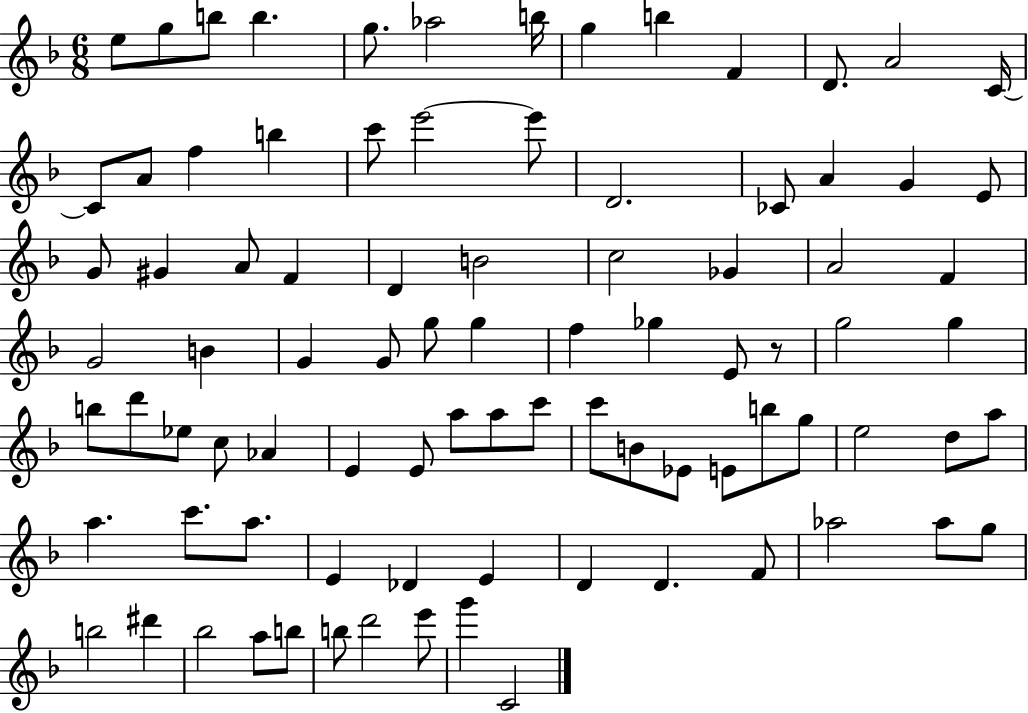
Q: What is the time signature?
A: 6/8